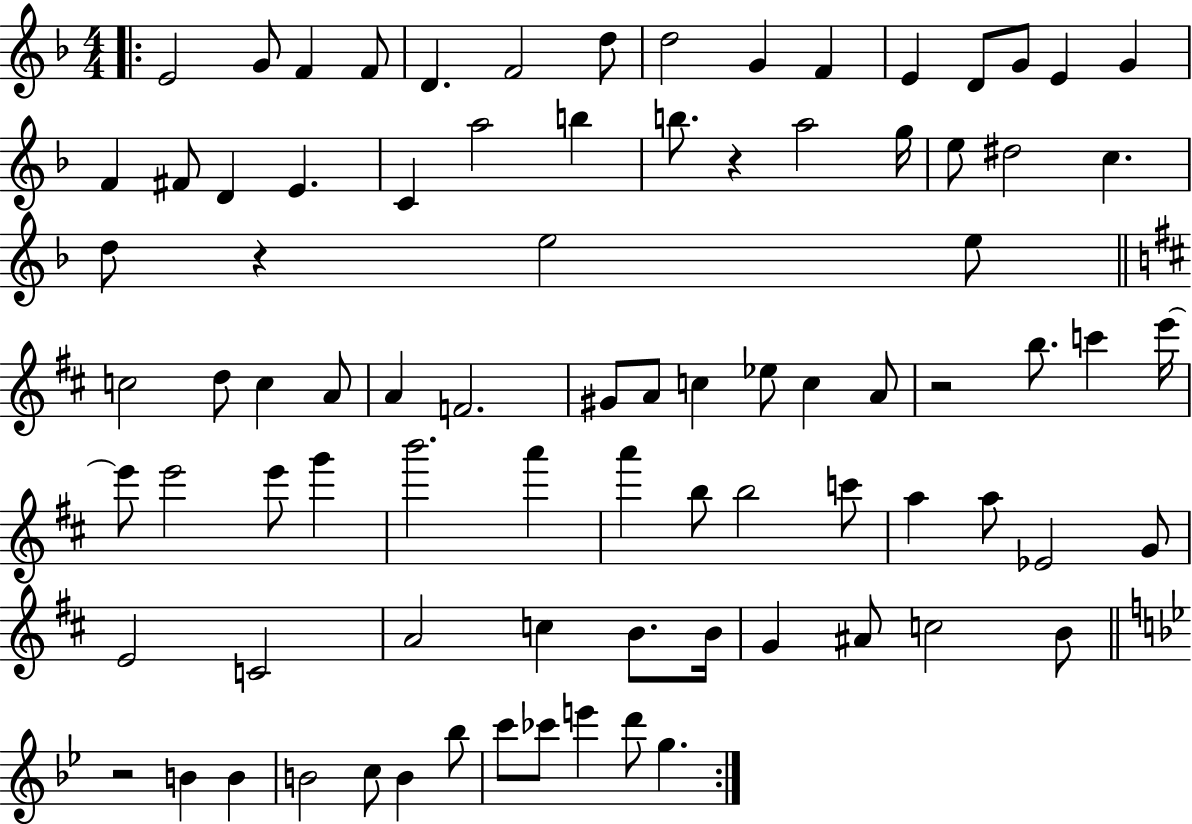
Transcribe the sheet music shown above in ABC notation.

X:1
T:
M:4/4
L:1/8
K:F
|: E4 G F2 F | D3 F4 d | d4 G2 F2 | E2 D G E2 G2 |
F2 ^F D2 E3 | C2 a4 =b2 | =b3/2 z2 a4 g/2 | e ^d4 c3 |
d z2 e4 e ||
K:D
=c4 d =c2 A | A2 =F6 | ^G A =c2 _e =c2 A | z4 b3/2 =c'2 e'/2- |
e' e'4 e' g'2 | b'6 a'2 | a'2 b b4 =c' | a2 a _E4 G |
E4 =C4 | A4 =c2 B3/2 B/2 | G2 ^A =c4 B ||
K:Gm
z4 =B2 =B2 | =B4 c =B2 _b | c' _c' =e'2 d' g3 :|